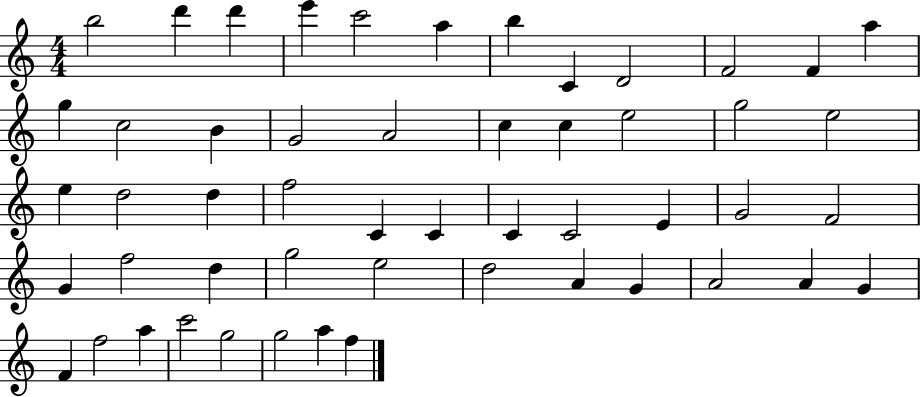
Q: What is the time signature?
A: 4/4